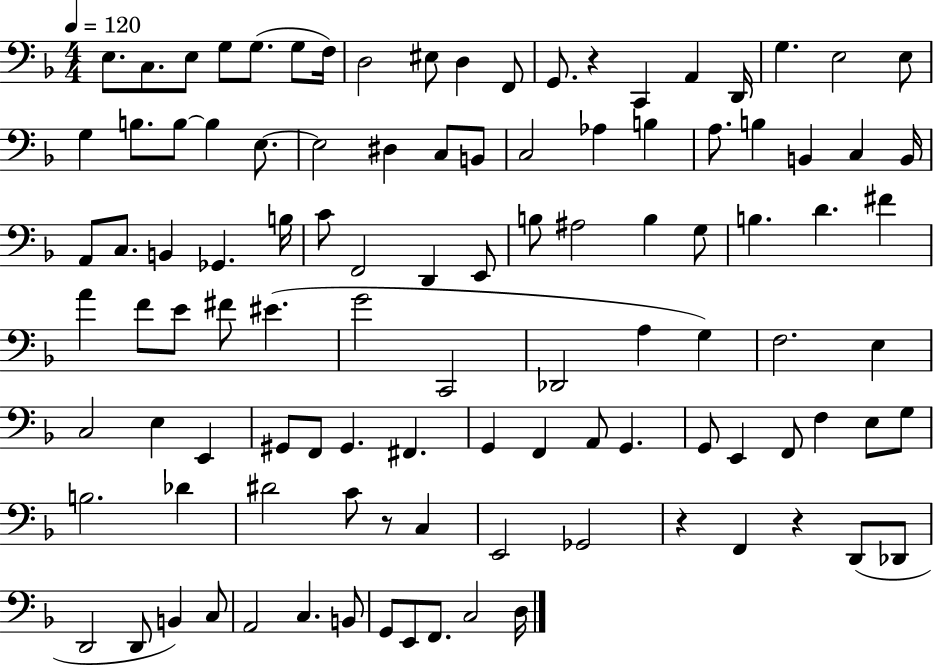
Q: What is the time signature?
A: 4/4